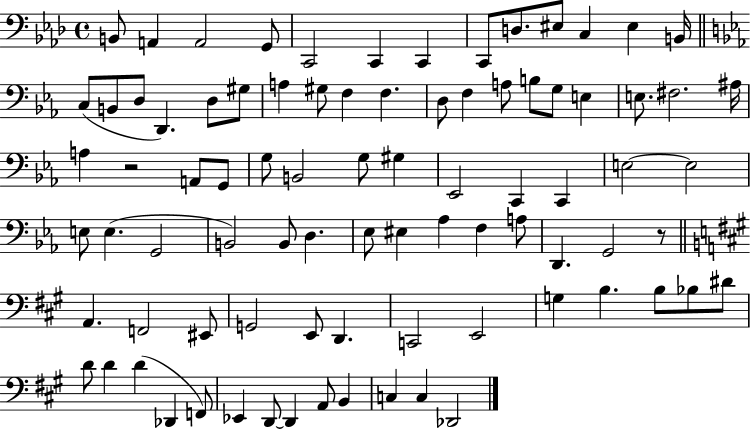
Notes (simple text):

B2/e A2/q A2/h G2/e C2/h C2/q C2/q C2/e D3/e. E#3/e C3/q E#3/q B2/s C3/e B2/e D3/e D2/q. D3/e G#3/e A3/q G#3/e F3/q F3/q. D3/e F3/q A3/e B3/e G3/e E3/q E3/e. F#3/h. A#3/s A3/q R/h A2/e G2/e G3/e B2/h G3/e G#3/q Eb2/h C2/q C2/q E3/h E3/h E3/e E3/q. G2/h B2/h B2/e D3/q. Eb3/e E#3/q Ab3/q F3/q A3/e D2/q. G2/h R/e A2/q. F2/h E#2/e G2/h E2/e D2/q. C2/h E2/h G3/q B3/q. B3/e Bb3/e D#4/e D4/e D4/q D4/q Db2/q F2/e Eb2/q D2/e D2/q A2/e B2/q C3/q C3/q Db2/h